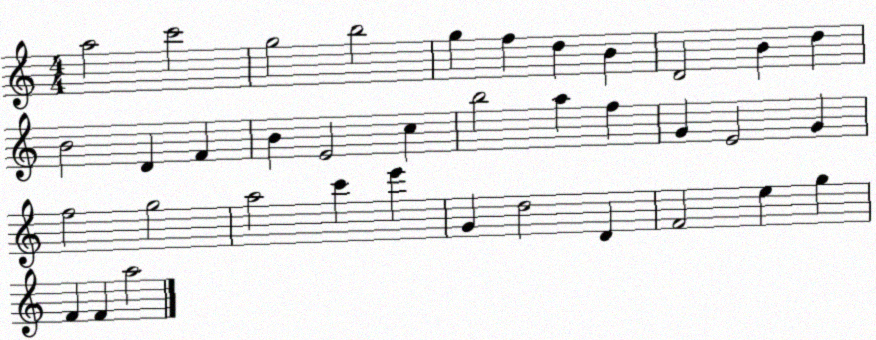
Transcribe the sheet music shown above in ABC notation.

X:1
T:
M:4/4
L:1/8
K:C
a4 c'4 | g4 b4 | g2 f2 d2 B2 | D4 B2 d2 |
B4 D2 F2 | B2 E4 c2 | b4 a2 f2 | G2 E4 G2 |
f4 g4 | a4 c'2 e'2 | G2 d4 D2 | F4 e2 g2 |
F2 F2 a4 |]